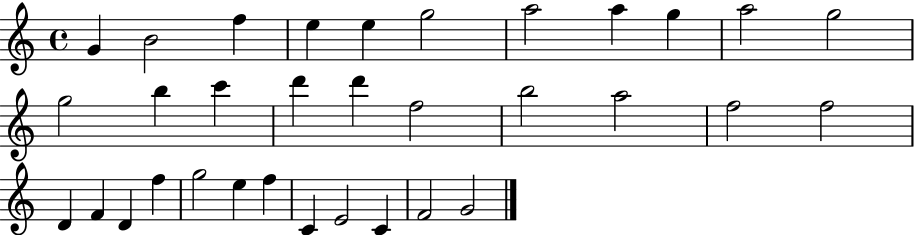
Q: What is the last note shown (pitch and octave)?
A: G4